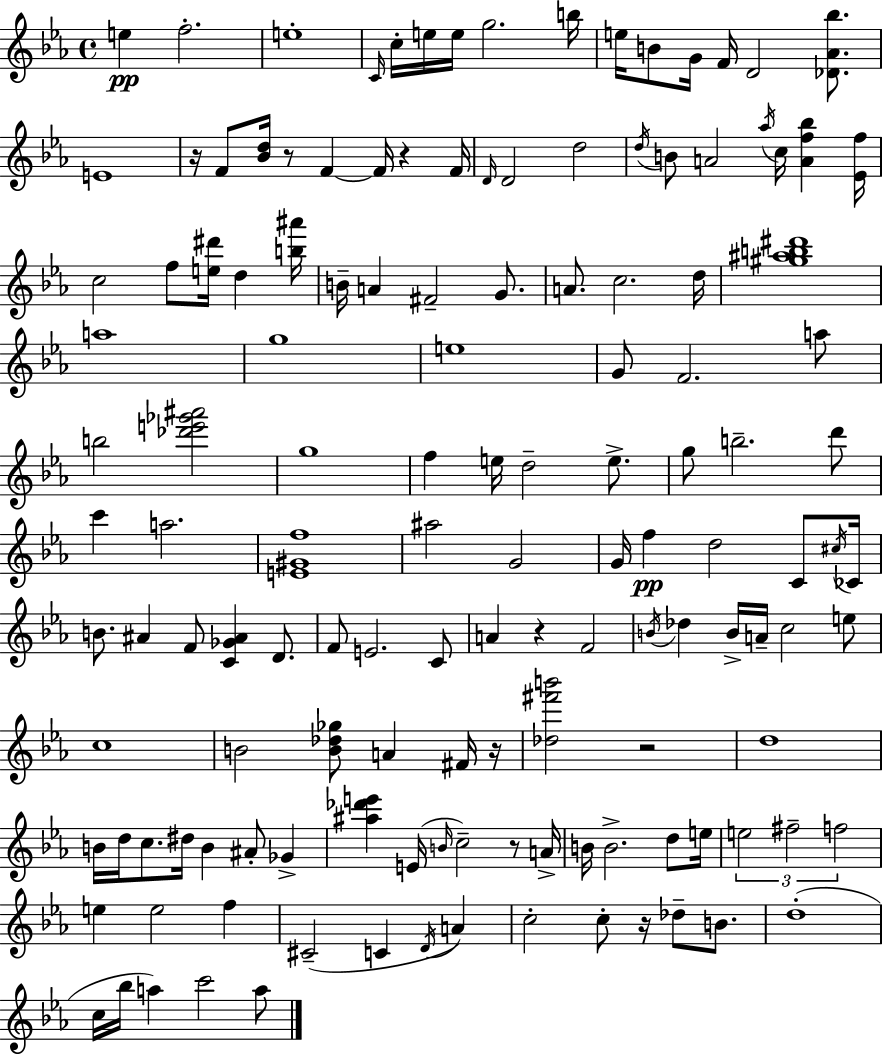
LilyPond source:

{
  \clef treble
  \time 4/4
  \defaultTimeSignature
  \key c \minor
  e''4\pp f''2.-. | e''1-. | \grace { c'16 } c''16-. e''16 e''16 g''2. b''16 | e''16 b'8 g'16 f'16 d'2 <des' aes' bes''>8. | \break e'1 | r16 f'8 <bes' d''>16 r8 f'4~ f'16 r4 f'16 | \grace { d'16 } d'2 d''2 | \acciaccatura { d''16 } b'8 a'2 \acciaccatura { aes''16 } c''16 <a' f'' bes''>4 <ees' f''>16 | \break c''2 f''8 <e'' dis'''>16 d''4 <b'' ais'''>16 | b'16-- a'4 fis'2-- g'8. | a'8. c''2. d''16 | <gis'' ais'' b'' dis'''>1 | \break a''1 | g''1 | e''1 | g'8 f'2. a''8 | \break b''2 <des''' e''' ges''' ais'''>2 | g''1 | f''4 e''16 d''2-- e''8.-> | g''8 b''2.-- d'''8 | \break c'''4 a''2. | <e' gis' f''>1 | ais''2 g'2 | g'16 f''4\pp d''2 c'8 \acciaccatura { cis''16 } ces'16 | \break b'8. ais'4 f'8 <c' ges' ais'>4 d'8. | f'8 e'2. c'8 | a'4 r4 f'2 | \acciaccatura { b'16 } des''4 b'16-> a'16-- c''2 e''8 | \break c''1 | b'2 <b' des'' ges''>8 a'4 fis'16 r16 | <des'' fis''' b'''>2 r2 | d''1 | \break b'16 d''16 c''8. dis''16 b'4 ais'8-. ges'4-> | <ais'' des''' e'''>4 e'16( \grace { b'16 } c''2--) r8 a'16-> | b'16 b'2.-> d''8 e''16 | \tuplet 3/2 { e''2 fis''2-- f''2 } | \break e''4 e''2 f''4 | cis'2--( c'4 \acciaccatura { d'16 }) a'4 | c''2-. c''8-. r16 des''8-- b'8. | d''1-.( | \break c''16 bes''16 a''4) c'''2 a''8 | \bar "|."
}